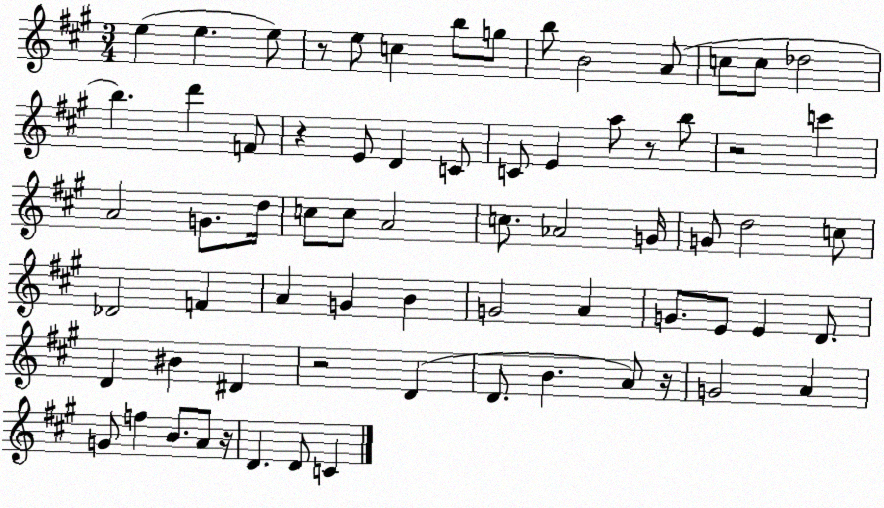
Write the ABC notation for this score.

X:1
T:
M:3/4
L:1/8
K:A
(e2 e3 e) | z e =c2 b =g | b B4 (A | =c =c _d4 |
b3) d'2 =F | z2 E D2 =C | =C E2 a z b | z4 =c'2 |
A4 =G3/2 d/2 | =c =c A4 | =c3/2 _A4 =G/2 | =G d4 =c |
_D4 =F2 | A2 =G2 B2 | =G4 A2 | =G3/2 E E2 D3/2 |
D2 ^B2 ^D2 | z4 (D2 | D3/2 B3 A) z/2 | =G4 A2 |
=G =f2 B3/2 A z/2 | D3 D =C2 |]